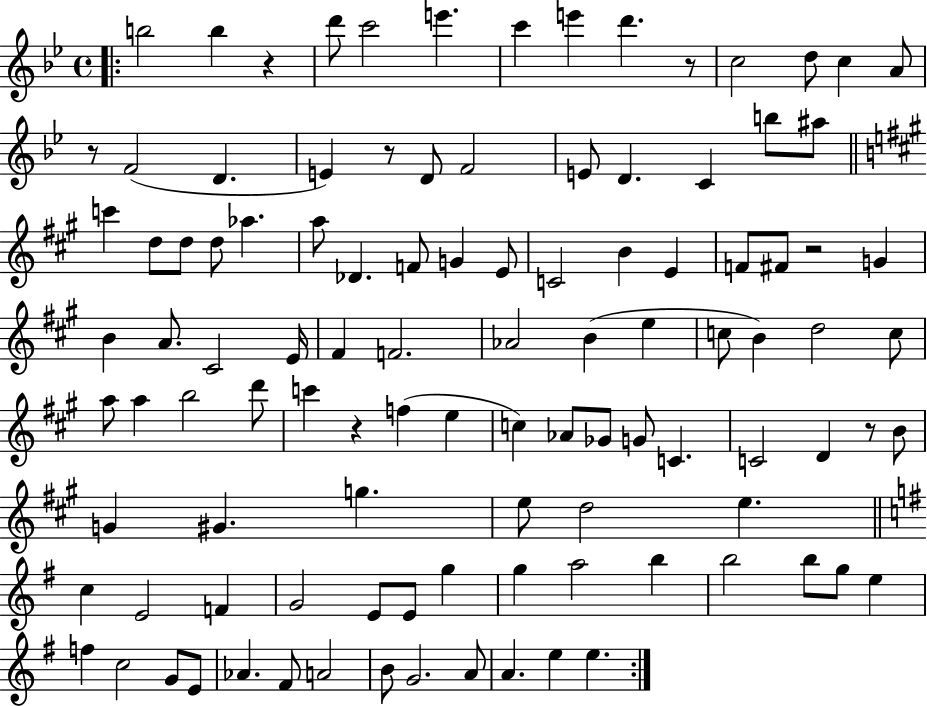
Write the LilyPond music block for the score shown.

{
  \clef treble
  \time 4/4
  \defaultTimeSignature
  \key bes \major
  \repeat volta 2 { \bar ".|:" b''2 b''4 r4 | d'''8 c'''2 e'''4. | c'''4 e'''4 d'''4. r8 | c''2 d''8 c''4 a'8 | \break r8 f'2( d'4. | e'4) r8 d'8 f'2 | e'8 d'4. c'4 b''8 ais''8 | \bar "||" \break \key a \major c'''4 d''8 d''8 d''8 aes''4. | a''8 des'4. f'8 g'4 e'8 | c'2 b'4 e'4 | f'8 fis'8 r2 g'4 | \break b'4 a'8. cis'2 e'16 | fis'4 f'2. | aes'2 b'4( e''4 | c''8 b'4) d''2 c''8 | \break a''8 a''4 b''2 d'''8 | c'''4 r4 f''4( e''4 | c''4) aes'8 ges'8 g'8 c'4. | c'2 d'4 r8 b'8 | \break g'4 gis'4. g''4. | e''8 d''2 e''4. | \bar "||" \break \key e \minor c''4 e'2 f'4 | g'2 e'8 e'8 g''4 | g''4 a''2 b''4 | b''2 b''8 g''8 e''4 | \break f''4 c''2 g'8 e'8 | aes'4. fis'8 a'2 | b'8 g'2. a'8 | a'4. e''4 e''4. | \break }
}